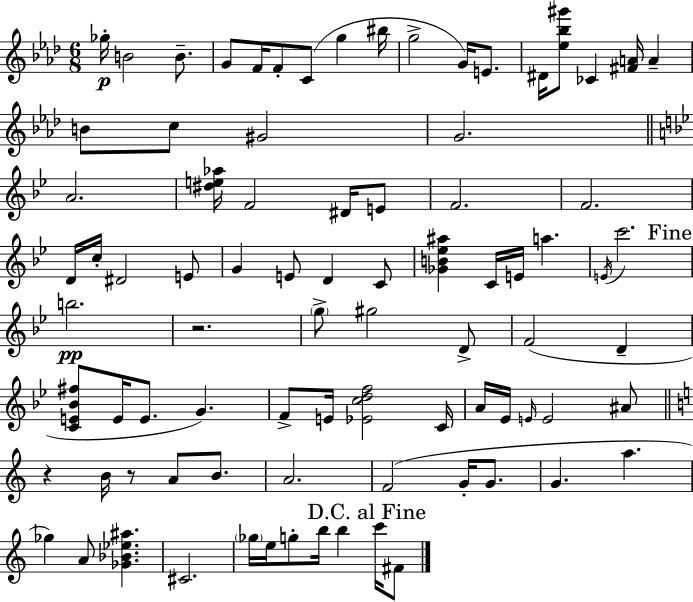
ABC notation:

X:1
T:
M:6/8
L:1/8
K:Ab
!p!._g/2 =B4 !tenuto!=B3/2 | G F/2 .F (C g2 ^b/2 | !accent!g4 G/2) =E3/2 | ^D/2 [eb^g'] _C2 [^F=A]/2 !tenuto!=A2 |
=B c ^G4 | G6 ||
K:Bb
A6 | [^d=e_a]/2 F4 ^D/2 =E | F6 | F6 |
D/2 .c/2 ^D4 =E | G2 =E D2 C | [_G=Be^a]2 C/2 =E/2 =a3 | {/=E/2} c'6 "^Fine"|
!pp!=b6 | z6 | !accent!g ^g4 !accent!D | (F4 !tenuto!D2 |
[C=EB^f] =E/2 =E3/2 G3) | !accent!F =E/2 [_Ecdf]4 C/2 | A/2 E/2 {=E/2} =E4 ^A ||
K:C
z2 B/2 z A B3/2 | A6 | (F4 .G/2 G3/2 | G3 a3 |
_g2) A [_G_B_e^a]3 | ^C6 | _g/2 e/2 .=g b/2 b2 c'/2 ^F "^D.C. al Fine"|]